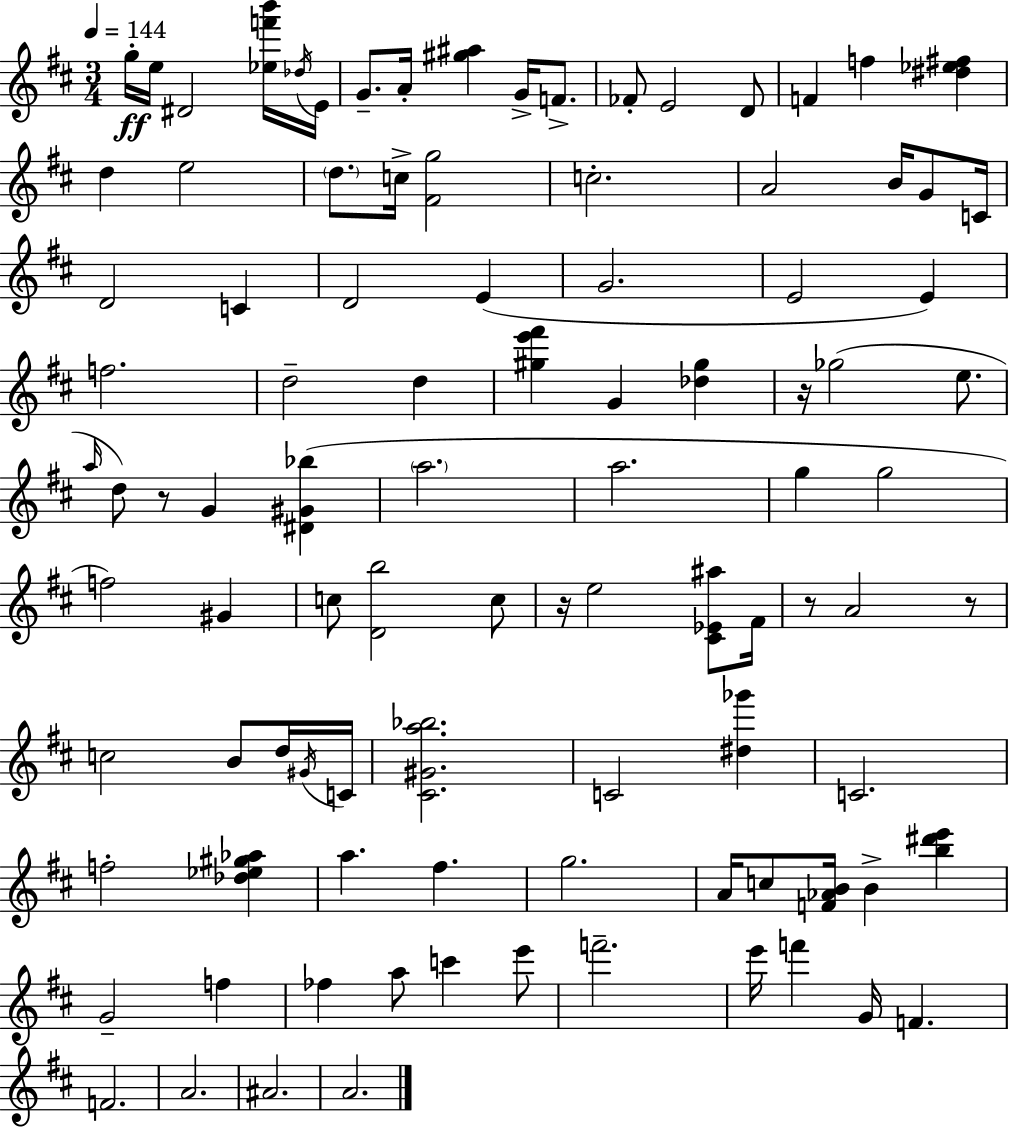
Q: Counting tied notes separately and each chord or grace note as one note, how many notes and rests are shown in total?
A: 98